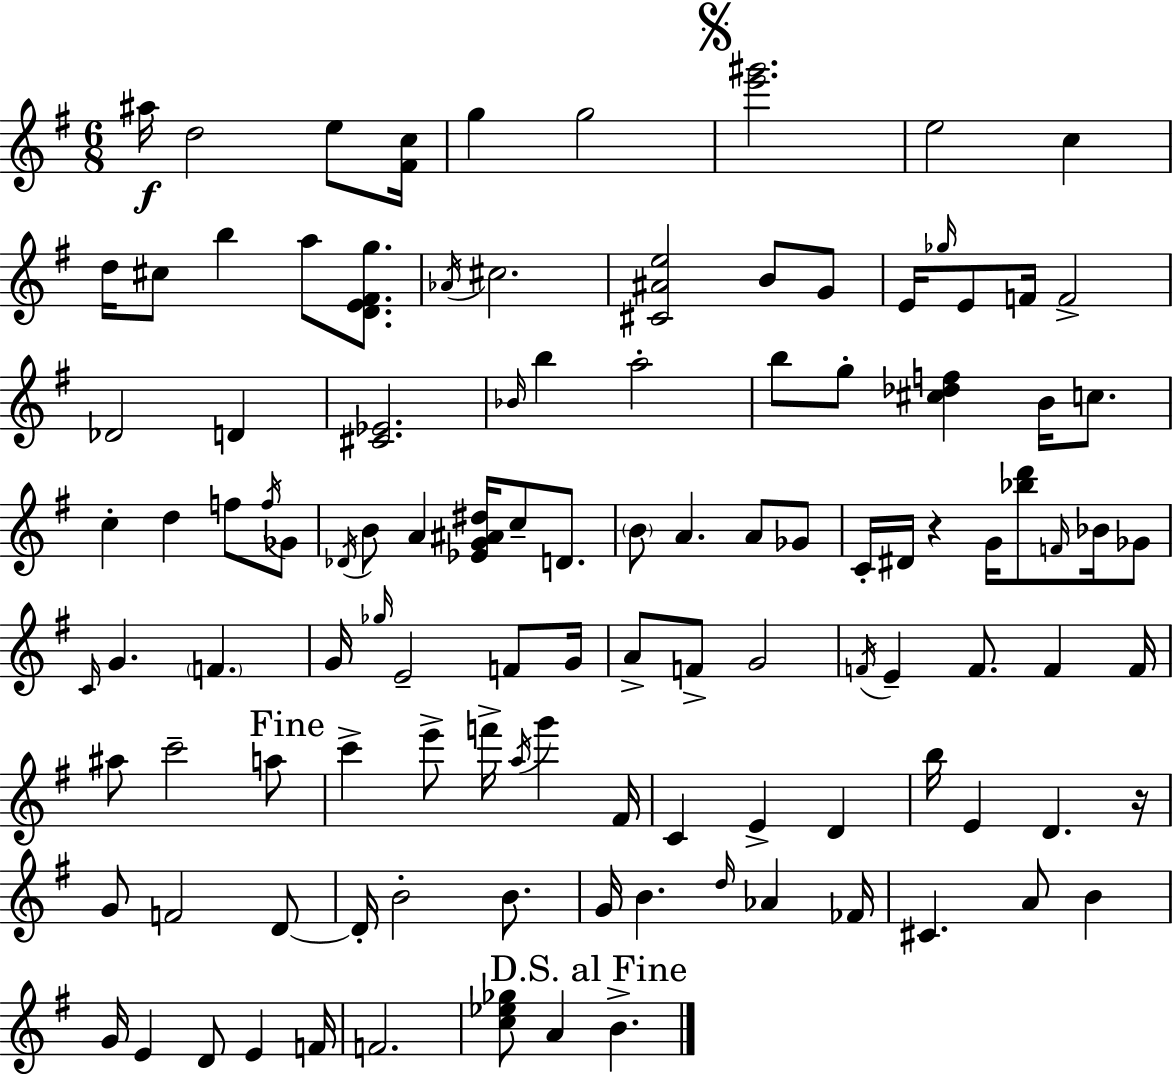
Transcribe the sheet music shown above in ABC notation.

X:1
T:
M:6/8
L:1/8
K:Em
!f!^a/2 d4 e [Fc]/2 | g2 g4 !segno!| [e'^g']6 | e4 c2 |
d/2 ^c b2 a [DEFg]3/2 | {/_A/2} ^c6 | [^C^Ae]4 B G | E/2 {_g/2} E =F/2 !accent!=F4 |
_D4 =D2 | [^C_E]6 | {_B/2} =b2 .a4 | b .g [^c_d=f]2 B/2 =c3/2 |
.c2 d2 =f {/=f/2} _G | {/_D/2} B A2 [_EG^A^d]/2 !tenuto!c =D3/2 | B A3 A _G | .C/2 ^D/2 z2 G/2 [_b=d'] {=F/2} _B/2 _G |
{C/2} G3 =F3 | G/2 {_g/2} !tenuto!E4 =F =G/2 | !accent!A !accent!=F G4 | {/=F/2} !tenuto!E2 =F3/2 =F2 =F/2 |
^a !tenuto!c'4 =a "^Fine"| !accent!c'2 !accent!e' !accent!=f'/2 {/a/2} g'2 ^F/2 | C2 !accent!E2 D2 | b/2 E2 D3 z/2 |
G =F4 D- | .D/2 .B4 B3/2 | G/2 B3 {d/2} _A2 _F/2 | ^C3 A B2 |
G/2 E2 D E2 =F/2 | =F6 | [c_e_g] A2 !accent!B3 "^D.S. al Fine"|]